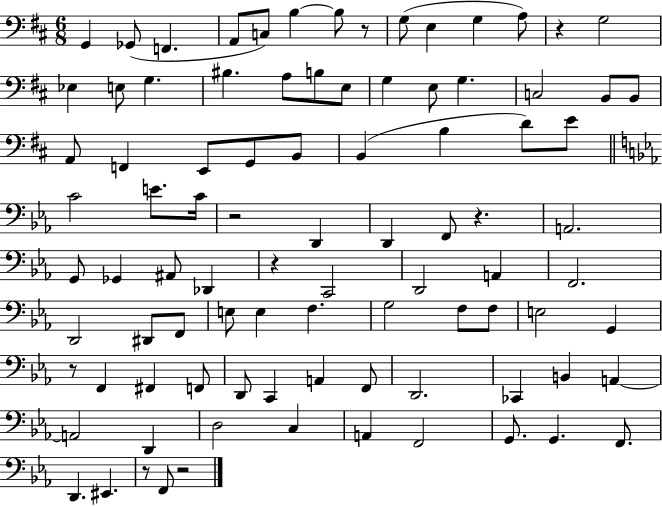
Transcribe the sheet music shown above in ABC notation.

X:1
T:
M:6/8
L:1/8
K:D clef=bass
G,,2 (_G,, =F,,3 | A,, =C,) B,2- B, z | (G, E,2 G,2 A,) | z2 G,4 |
_E,2 =E, G,3 | ^B,3 A, =B, E, | G,2 E, G,3 | =C,4 B,, B,, |
A,, =F,,2 E,, G,, B,, | (B,,2 B,2 D) E ||
K:Eb clef=bass
C4 =E3/2 C/2 | z4 D,,2 | D,,2 F,, z3 | =A,,6 |
G,, _G,,2 ^A,, _D,,2 | z2 C,,4 | D,,4 =A,,2 | F,,6 |
D,,4 ^D,, F,, | =E, =E,2 F,3 | G,4 F, F, | =E,4 G,,2 |
z F,,2 ^F,,2 =F,, | D,, C,,2 =A,,2 F,, | D,,6 | _C,,2 =B,,2 =A,,2- |
=A,,4 D,,2 | D,4 C,2 | =A,,2 F,,4 | G,,3/2 G,,3 F,,3/2 |
D,,3 ^E,,3 | z F,, z4 |]